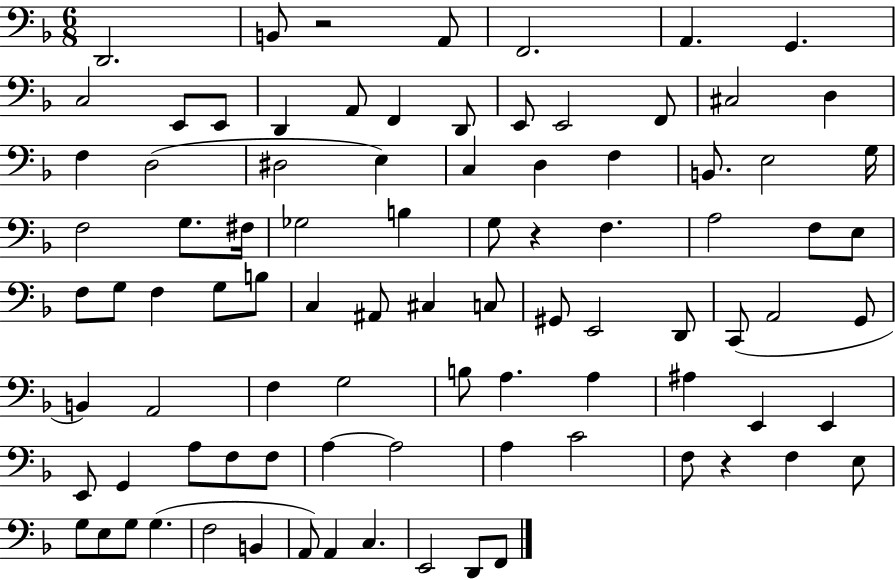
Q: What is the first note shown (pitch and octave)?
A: D2